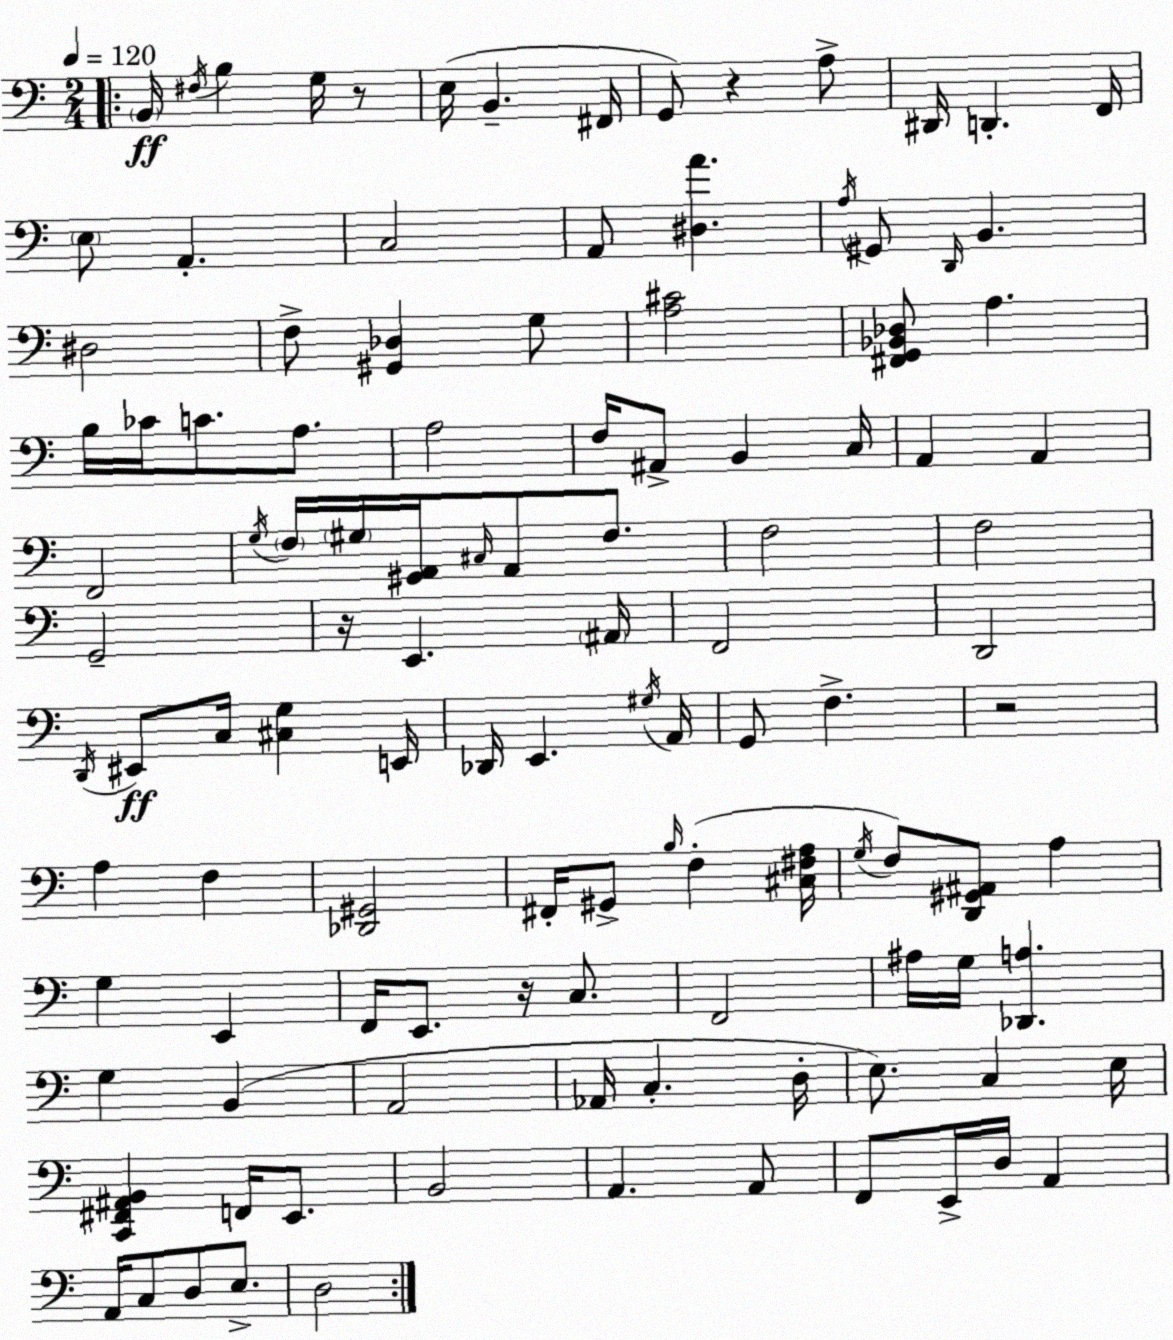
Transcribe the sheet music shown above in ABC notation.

X:1
T:
M:2/4
L:1/8
Q:1/4=120
K:Am clef=bass
|: !ff!B,,/2 {/^F,/2} B,2 G,/2 z | (E,/2 !tenuto!B,,3 ^F,,/2 | G,,) z2 !accent!A, | ^D,,/2 .=D,,3 F,,/2 |
E, .A,,3 | C,4 | A,, [^D,A]3 | {/A,/2} ^G,, {D,,/2} B,,3 |
^D,4 | !accent!F, [^G,,_D,]2 =G, | [A,^C]4 | [^F,,G,,_B,,_D,] A,3 |
B,/2 _C/2 =C3/2 A,3/2 | A,4 | F,/2 !accent!^A,, B,,2 C,/2 | A,,2 A,,2 |
F,,4 | {/G,/2} F,/2 ^G,/2 [^G,,A,,]/2 {^C,/2} A,, F,3/2 | F,4 | F,4 |
!tenuto!G,,4 | z/2 E,,3 ^A,,/2 | F,,4 | D,,4 |
{/D,,/2} !ff!^E,, C,/2 [^C,G,]2 =E,,/2 | _D,,/2 E,,3 {/^G,/2} A,,/2 | G,, !accent!F,3 | z4 |
A,2 F,2 | [_D,,^G,,]4 | .^F,,/2 !accent!^G,, {B,/2} (.=F,2 [^C,^F,A,]/2 | {/G,/2} F,) [D,,^G,,^A,,] =A,2 |
G,2 E,,2 | F,,/2 E,,3/2 z/2 C,3/2 | F,,4 | ^A,/2 G,/2 [_D,,=A,]3 |
G,2 (B,,2 | A,,4 | _A,,/2 .C,3 .D,/2 | E,3/2) C,2 E,/2 |
[C,,^F,,^A,,B,,]2 =F,,/2 E,,3/2 | B,,4 | A,,3 A,, | F,, !accent!E,,/2 D,/2 A,,2 |
A,,/2 C, D, !accent!E,3/2 | D,4 :|